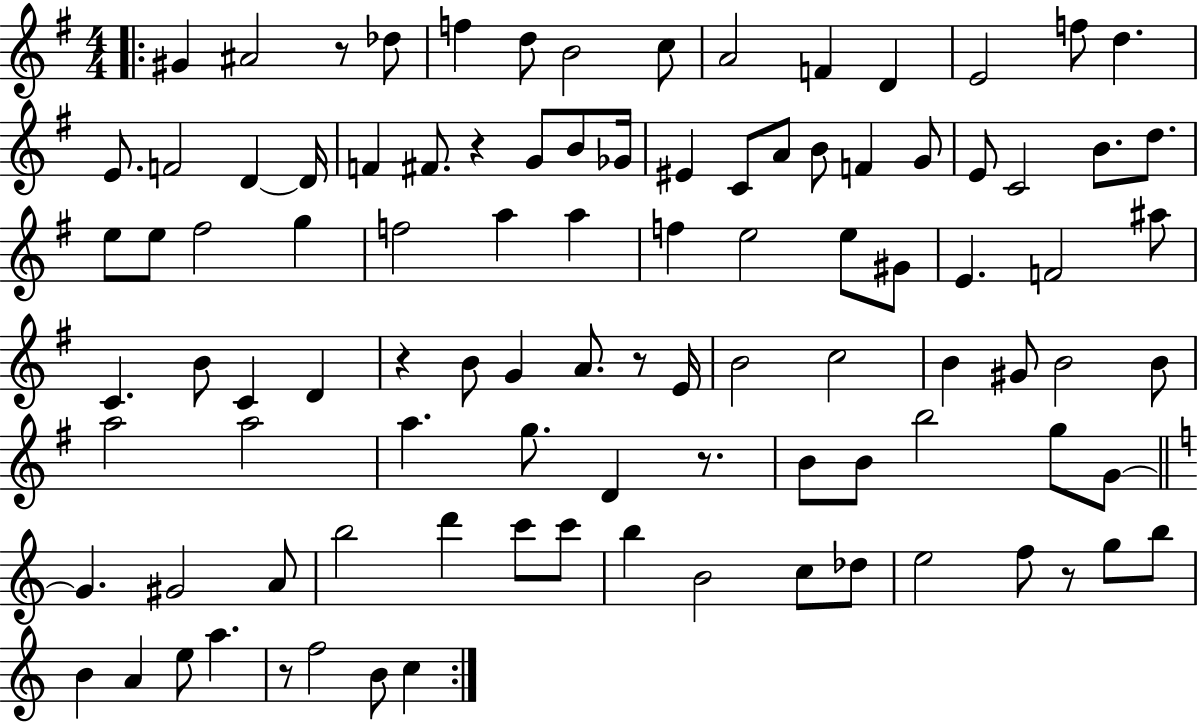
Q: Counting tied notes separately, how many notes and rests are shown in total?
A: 99